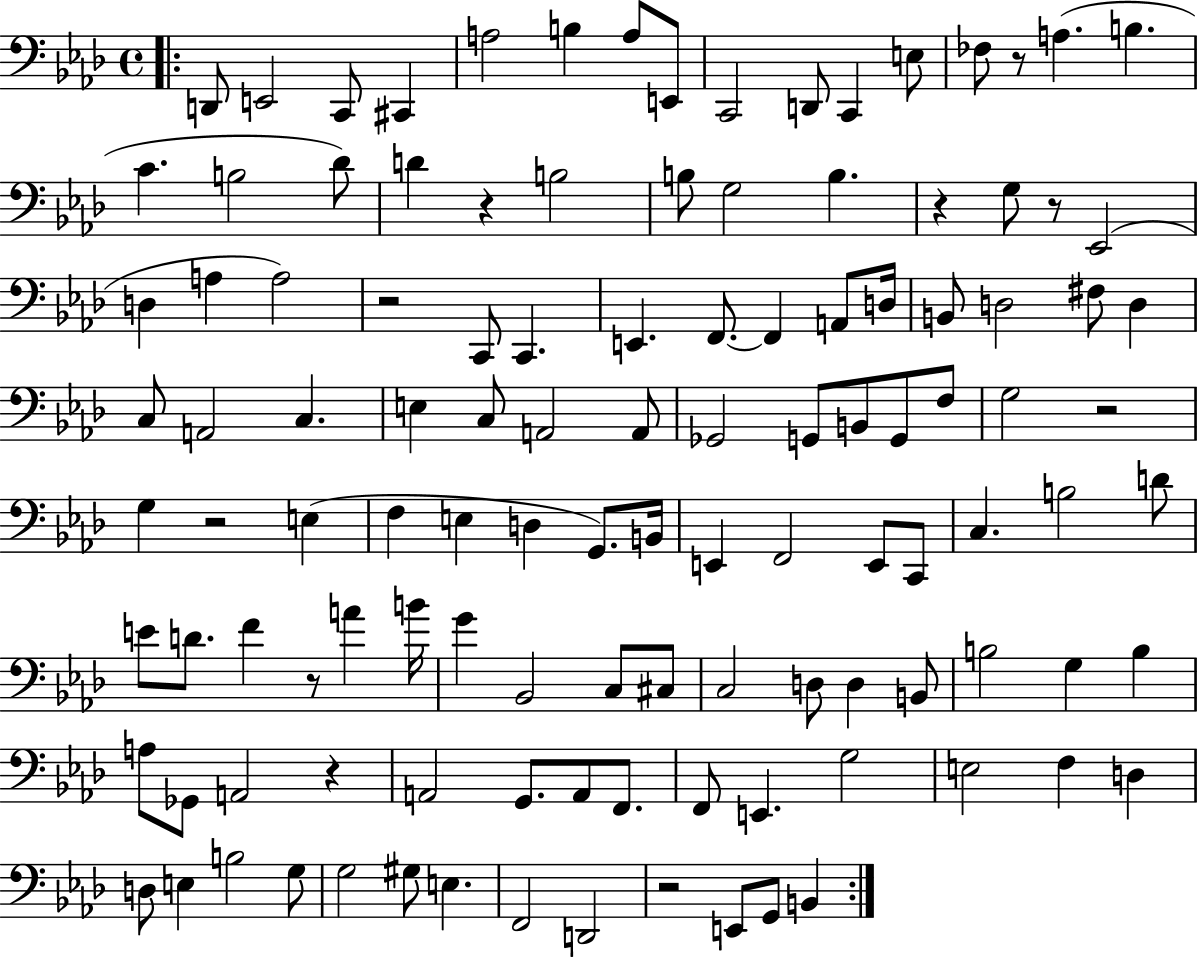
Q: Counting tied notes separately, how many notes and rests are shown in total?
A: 117